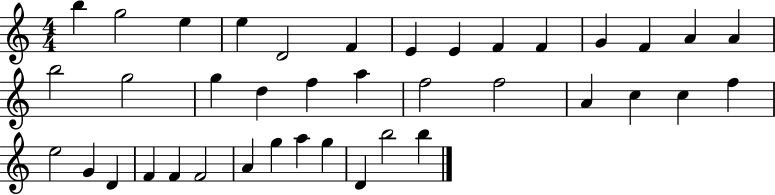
{
  \clef treble
  \numericTimeSignature
  \time 4/4
  \key c \major
  b''4 g''2 e''4 | e''4 d'2 f'4 | e'4 e'4 f'4 f'4 | g'4 f'4 a'4 a'4 | \break b''2 g''2 | g''4 d''4 f''4 a''4 | f''2 f''2 | a'4 c''4 c''4 f''4 | \break e''2 g'4 d'4 | f'4 f'4 f'2 | a'4 g''4 a''4 g''4 | d'4 b''2 b''4 | \break \bar "|."
}